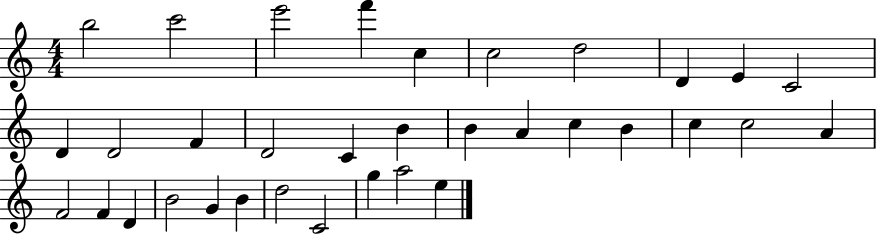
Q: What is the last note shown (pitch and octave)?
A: E5